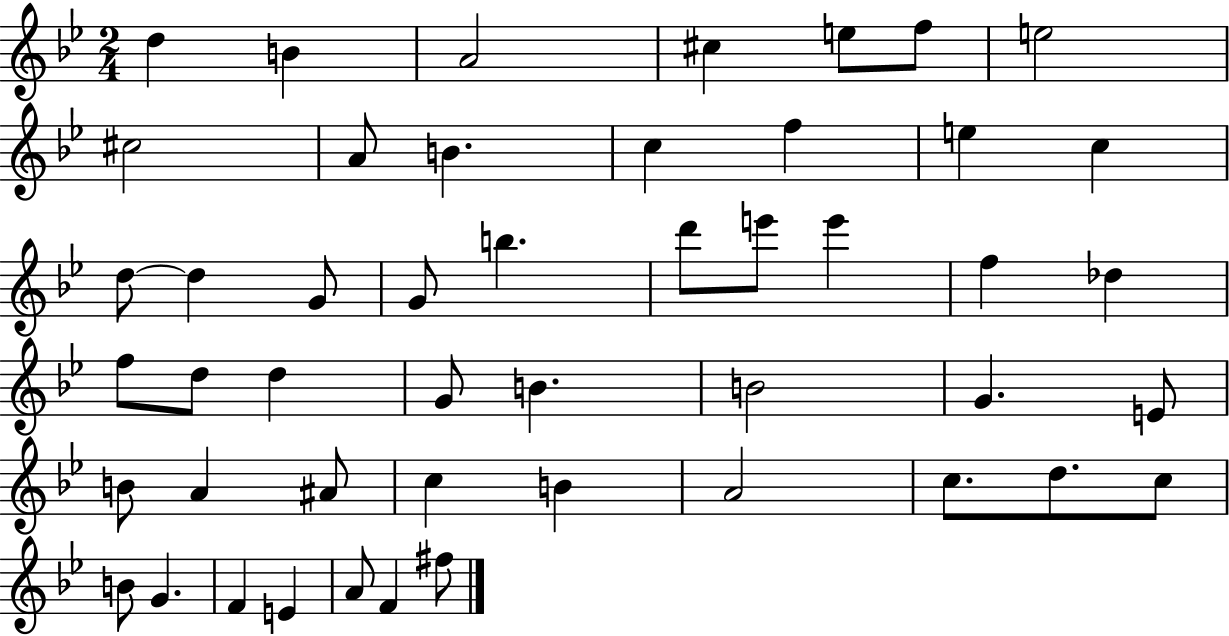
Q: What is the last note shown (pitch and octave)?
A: F#5